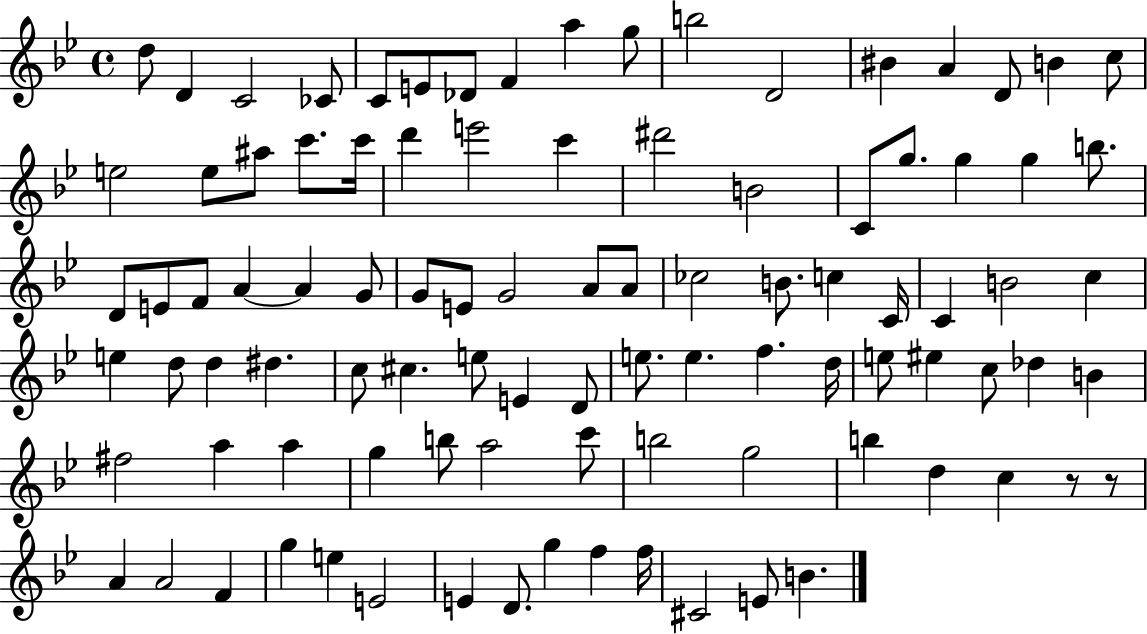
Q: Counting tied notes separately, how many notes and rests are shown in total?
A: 96